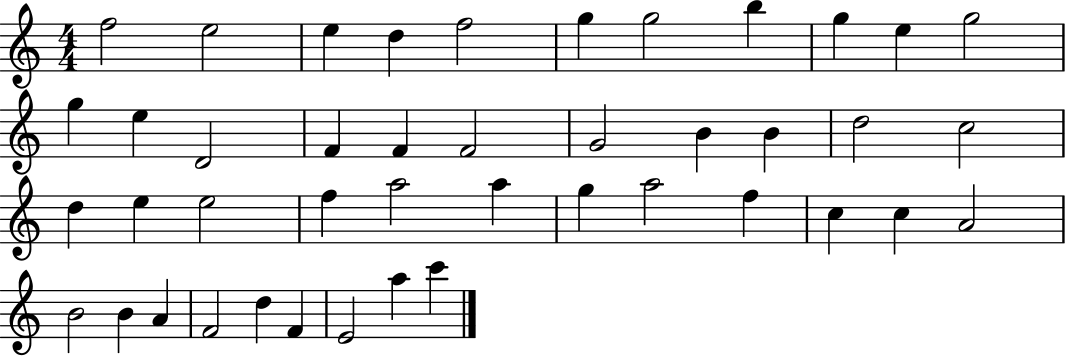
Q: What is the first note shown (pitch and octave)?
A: F5